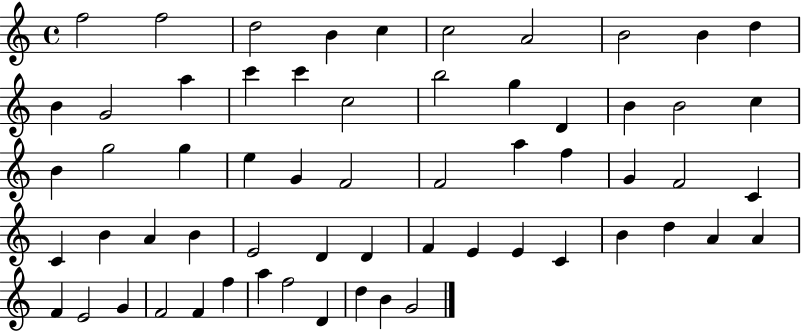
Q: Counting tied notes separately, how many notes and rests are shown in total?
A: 61